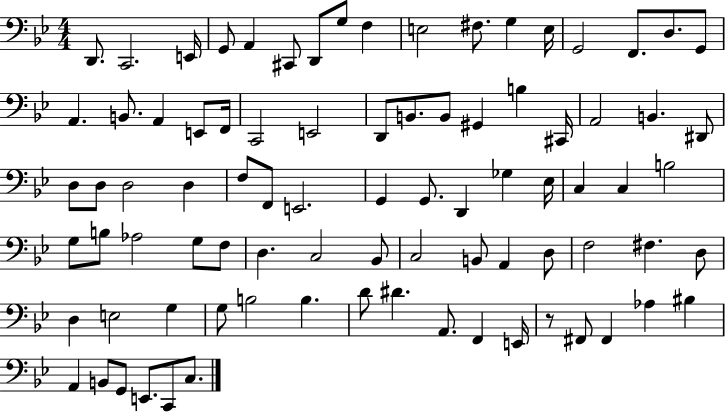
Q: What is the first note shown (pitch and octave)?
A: D2